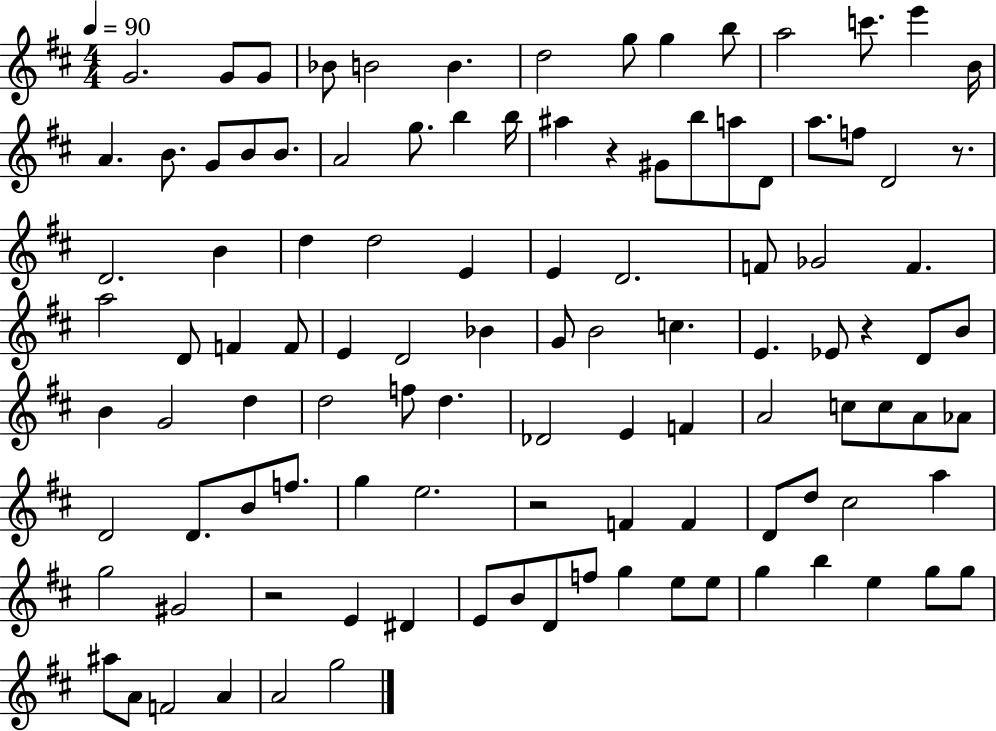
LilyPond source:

{
  \clef treble
  \numericTimeSignature
  \time 4/4
  \key d \major
  \tempo 4 = 90
  g'2. g'8 g'8 | bes'8 b'2 b'4. | d''2 g''8 g''4 b''8 | a''2 c'''8. e'''4 b'16 | \break a'4. b'8. g'8 b'8 b'8. | a'2 g''8. b''4 b''16 | ais''4 r4 gis'8 b''8 a''8 d'8 | a''8. f''8 d'2 r8. | \break d'2. b'4 | d''4 d''2 e'4 | e'4 d'2. | f'8 ges'2 f'4. | \break a''2 d'8 f'4 f'8 | e'4 d'2 bes'4 | g'8 b'2 c''4. | e'4. ees'8 r4 d'8 b'8 | \break b'4 g'2 d''4 | d''2 f''8 d''4. | des'2 e'4 f'4 | a'2 c''8 c''8 a'8 aes'8 | \break d'2 d'8. b'8 f''8. | g''4 e''2. | r2 f'4 f'4 | d'8 d''8 cis''2 a''4 | \break g''2 gis'2 | r2 e'4 dis'4 | e'8 b'8 d'8 f''8 g''4 e''8 e''8 | g''4 b''4 e''4 g''8 g''8 | \break ais''8 a'8 f'2 a'4 | a'2 g''2 | \bar "|."
}